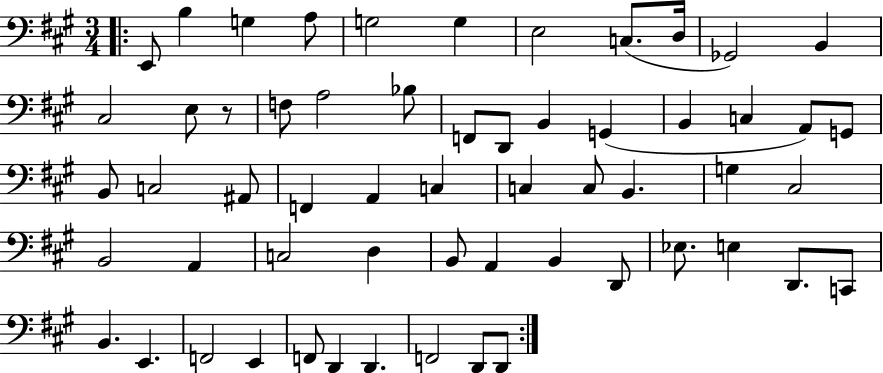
E2/e B3/q G3/q A3/e G3/h G3/q E3/h C3/e. D3/s Gb2/h B2/q C#3/h E3/e R/e F3/e A3/h Bb3/e F2/e D2/e B2/q G2/q B2/q C3/q A2/e G2/e B2/e C3/h A#2/e F2/q A2/q C3/q C3/q C3/e B2/q. G3/q C#3/h B2/h A2/q C3/h D3/q B2/e A2/q B2/q D2/e Eb3/e. E3/q D2/e. C2/e B2/q. E2/q. F2/h E2/q F2/e D2/q D2/q. F2/h D2/e D2/e